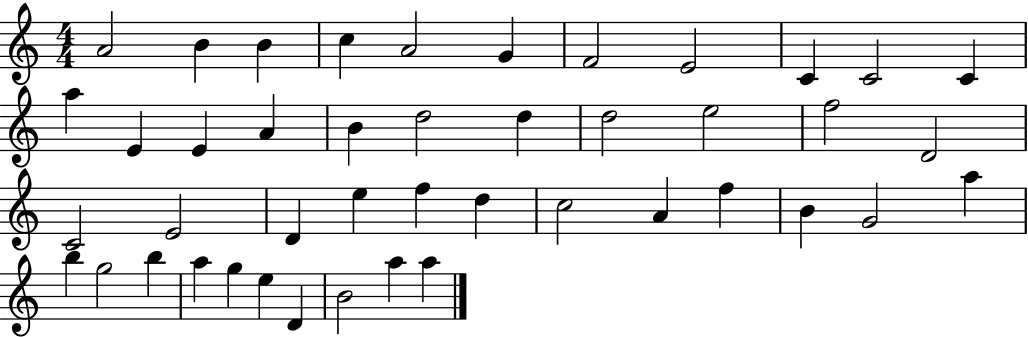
X:1
T:
M:4/4
L:1/8
K:C
A4 B2 B2 | c2 A4 G2 | F4 E4 | C2 C4 C2 |
a2 E2 E2 A2 | B2 d4 d2 | d4 e4 | f4 D4 |
C4 E4 | D2 e2 f2 d2 | c4 A2 f2 | B2 G4 a2 |
b2 g4 b2 | a2 g2 e2 D2 | B4 a2 a2 |]